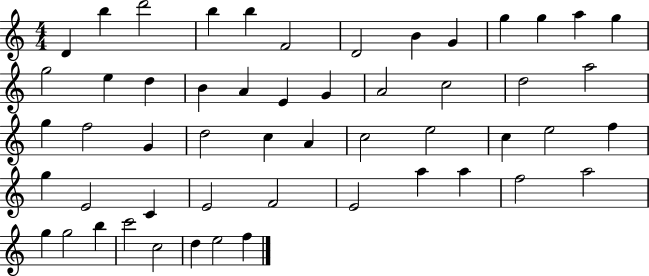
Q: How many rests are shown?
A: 0